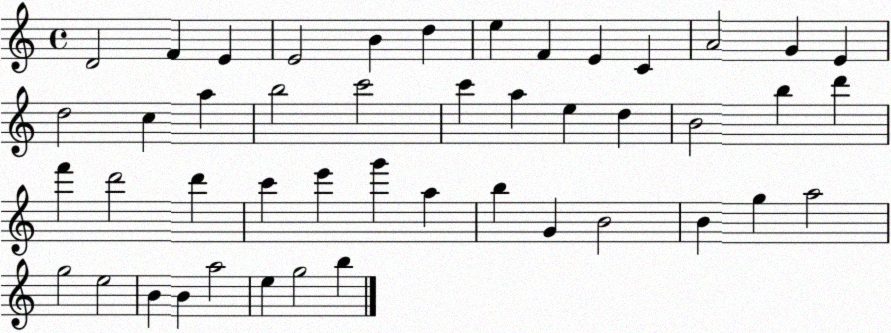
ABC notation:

X:1
T:
M:C
L:1/8
K:C
D4 F2 E2 | E4 B2 d2 | e2 F2 E2 C2 | A4 G2 E2 |
d4 c2 a2 | b4 c'4 | c'2 a2 e2 d2 | B4 b2 d'2 |
f'2 d'4 d'2 | c'2 e'2 g'2 a2 | b2 G2 B4 | B2 g2 a4 |
g4 e4 | B2 B2 a4 | e2 g4 b2 |]